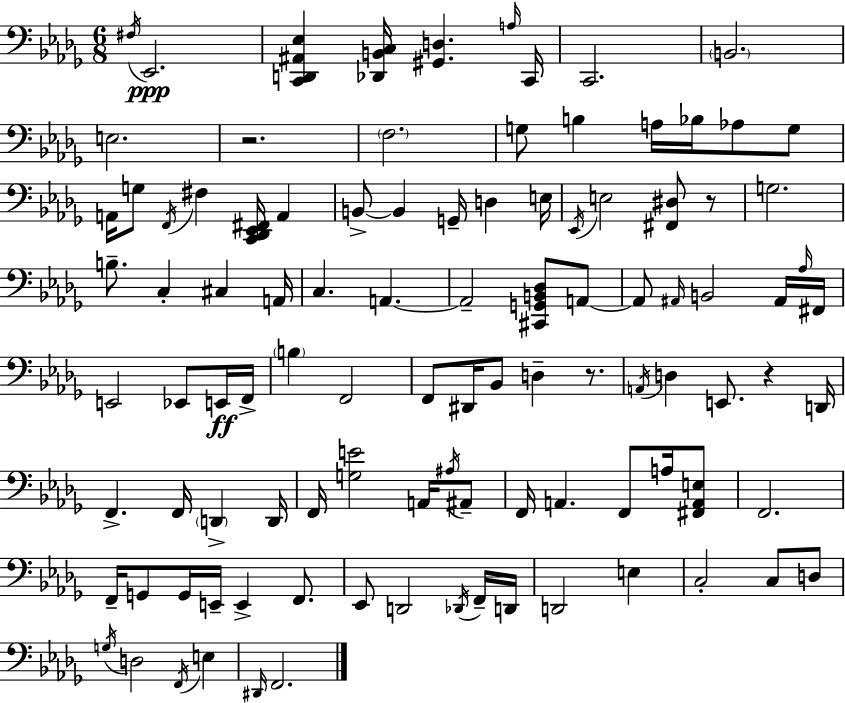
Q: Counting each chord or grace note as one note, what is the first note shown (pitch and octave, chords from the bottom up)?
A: F#3